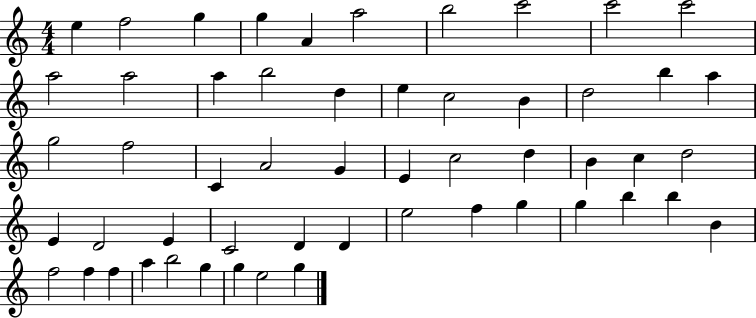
{
  \clef treble
  \numericTimeSignature
  \time 4/4
  \key c \major
  e''4 f''2 g''4 | g''4 a'4 a''2 | b''2 c'''2 | c'''2 c'''2 | \break a''2 a''2 | a''4 b''2 d''4 | e''4 c''2 b'4 | d''2 b''4 a''4 | \break g''2 f''2 | c'4 a'2 g'4 | e'4 c''2 d''4 | b'4 c''4 d''2 | \break e'4 d'2 e'4 | c'2 d'4 d'4 | e''2 f''4 g''4 | g''4 b''4 b''4 b'4 | \break f''2 f''4 f''4 | a''4 b''2 g''4 | g''4 e''2 g''4 | \bar "|."
}